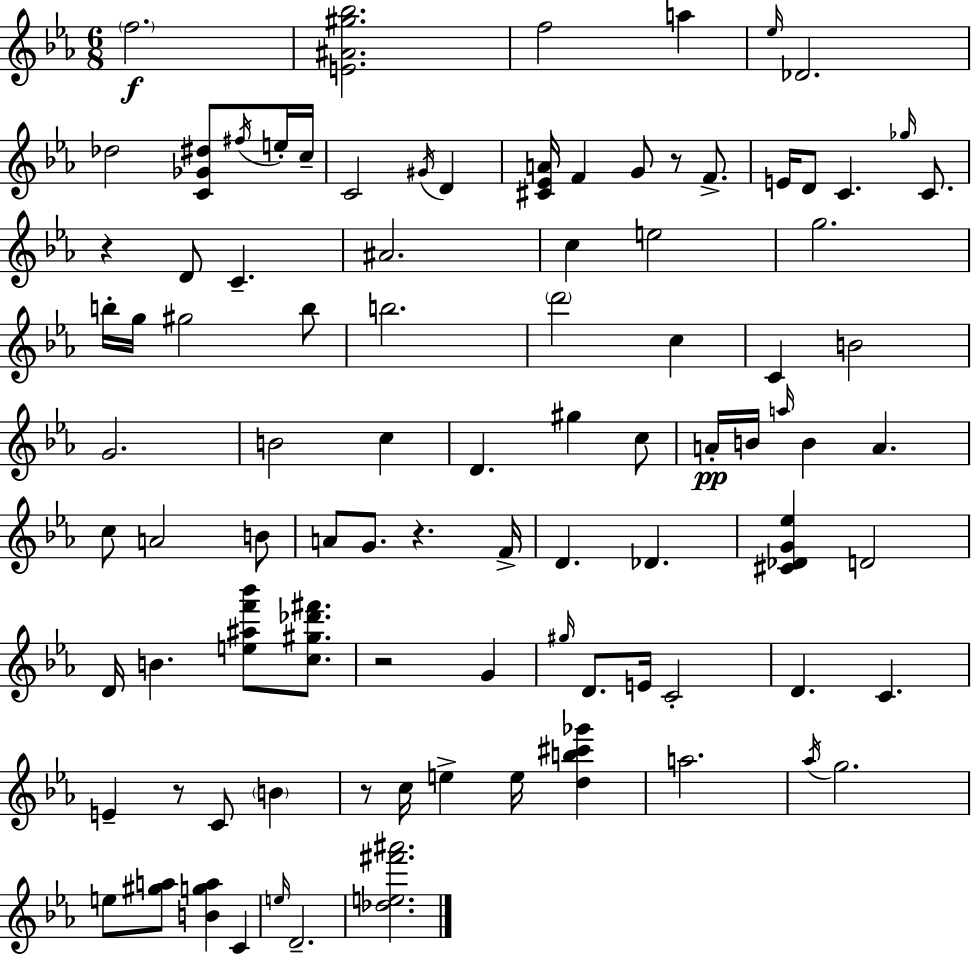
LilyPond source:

{
  \clef treble
  \numericTimeSignature
  \time 6/8
  \key c \minor
  \parenthesize f''2.\f | <e' ais' gis'' bes''>2. | f''2 a''4 | \grace { ees''16 } des'2. | \break des''2 <c' ges' dis''>8 \acciaccatura { fis''16 } e''16-. c''16-- | c'2 \acciaccatura { gis'16 } d'4 | <cis' ees' a'>16 f'4 g'8 r8 f'8.-> | e'16 d'8 c'4. \grace { ges''16 } c'8. | \break r4 d'8 c'4.-- | ais'2. | c''4 e''2 | g''2. | \break b''16-. g''16 gis''2 b''8 | b''2. | \parenthesize d'''2 c''4 | c'4 b'2 | \break g'2. | b'2 c''4 | d'4. gis''4 c''8 | a'16-.\pp b'16 \grace { a''16 } b'4 a'4. | \break c''8 a'2 b'8 | a'8 g'8. r4. f'16-> | d'4. des'4. | <cis' des' g' ees''>4 d'2 | \break d'16 b'4. <e'' ais'' f''' bes'''>8 <c'' gis'' des''' fis'''>8. | r2 g'4 | \grace { gis''16 } d'8. e'16 c'2-. | d'4. c'4. | \break e'4-- r8 c'8 \parenthesize b'4 | r8 c''16 e''4-> e''16 <d'' b'' cis''' ges'''>4 | a''2. | \acciaccatura { aes''16 } g''2. | \break e''8 <gis'' a''>8 <b' g'' a''>4 c'4 | \grace { e''16 } d'2.-- | <des'' e'' fis''' ais'''>2. | \bar "|."
}